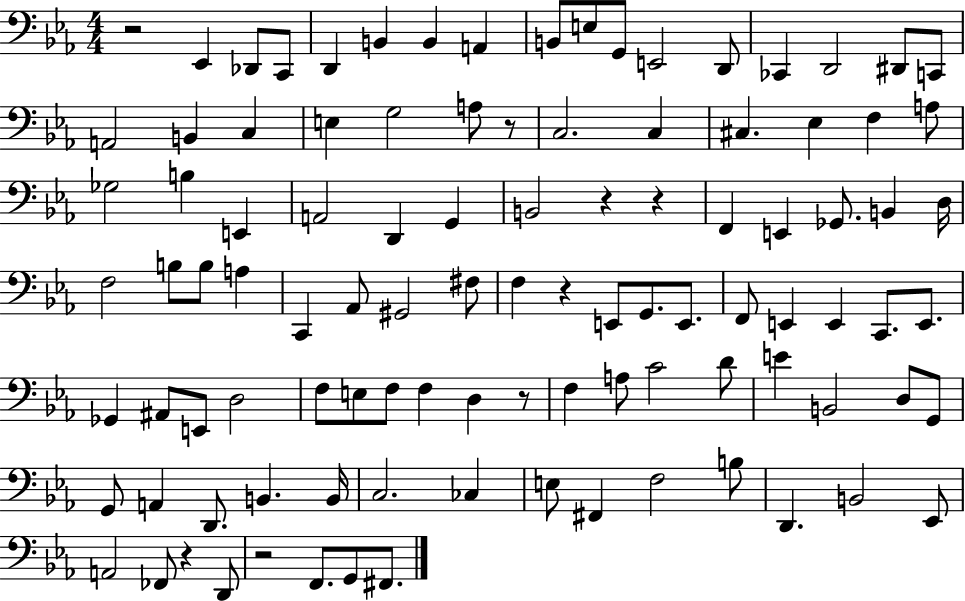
X:1
T:
M:4/4
L:1/8
K:Eb clef=bass
z4 E,,2 _D,, C,, | D,,2 =B,,2 =B,,2 =A,,2 | =B,, =E, G,, =E,,4 D,, | _C,,2 D,,4 ^D,, =C,, |
=A,,4 =B,,2 C,2 | =E,2 G,4 =A, z | C,6 C,2 | ^C,3 E,2 F,2 =A, |
_G,4 =B,2 =E,,2 | =A,,4 D,,2 G,,2 | =B,,4 z2 z2 | F,,2 =E,,2 _G,,3/2 =B,,2 D,/2 |
F,4 =B, =B, =A,2 | C,,2 A,, ^G,,4 ^F, | F,2 z2 =E,, G,,3/2 =E,,3/2 | F,, =E,,2 =E,,2 C,,3/2 =E,,3/2 |
_G,,2 ^A,, =E,, D,4 | F, =E, F, F,2 D,2 z | F,2 =A, C4 D | =E2 =B,,4 D, G,, |
G,, =A,,2 D,,3/2 =B,,3 =B,,/2 | C,6 _C,2 | =E, ^F,,2 =F,4 =B, | D,,3 =B,,4 E,, |
=A,,4 _F,, z2 D,, | z4 F,,3/2 G,, ^F,,3/2 |]